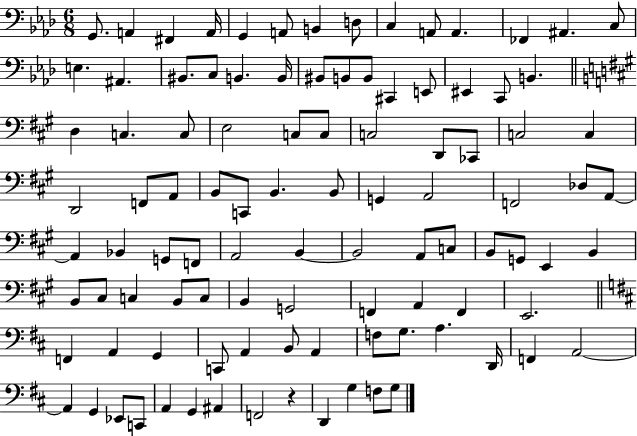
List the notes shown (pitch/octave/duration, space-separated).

G2/e. A2/q F#2/q A2/s G2/q A2/e B2/q D3/e C3/q A2/e A2/q. Fb2/q A#2/q. C3/e E3/q. A#2/q. B#2/e. C3/e B2/q. B2/s B#2/e B2/e B2/e C#2/q E2/e E#2/q C2/e B2/q. D3/q C3/q. C3/e E3/h C3/e C3/e C3/h D2/e Cb2/e C3/h C3/q D2/h F2/e A2/e B2/e C2/e B2/q. B2/e G2/q A2/h F2/h Db3/e A2/e A2/q Bb2/q G2/e F2/e A2/h B2/q B2/h A2/e C3/e B2/e G2/e E2/q B2/q B2/e C#3/e C3/q B2/e C3/e B2/q G2/h F2/q A2/q F2/q E2/h. F2/q A2/q G2/q C2/e A2/q B2/e A2/q F3/e G3/e. A3/q. D2/s F2/q A2/h A2/q G2/q Eb2/e C2/e A2/q G2/q A#2/q F2/h R/q D2/q G3/q F3/e G3/e